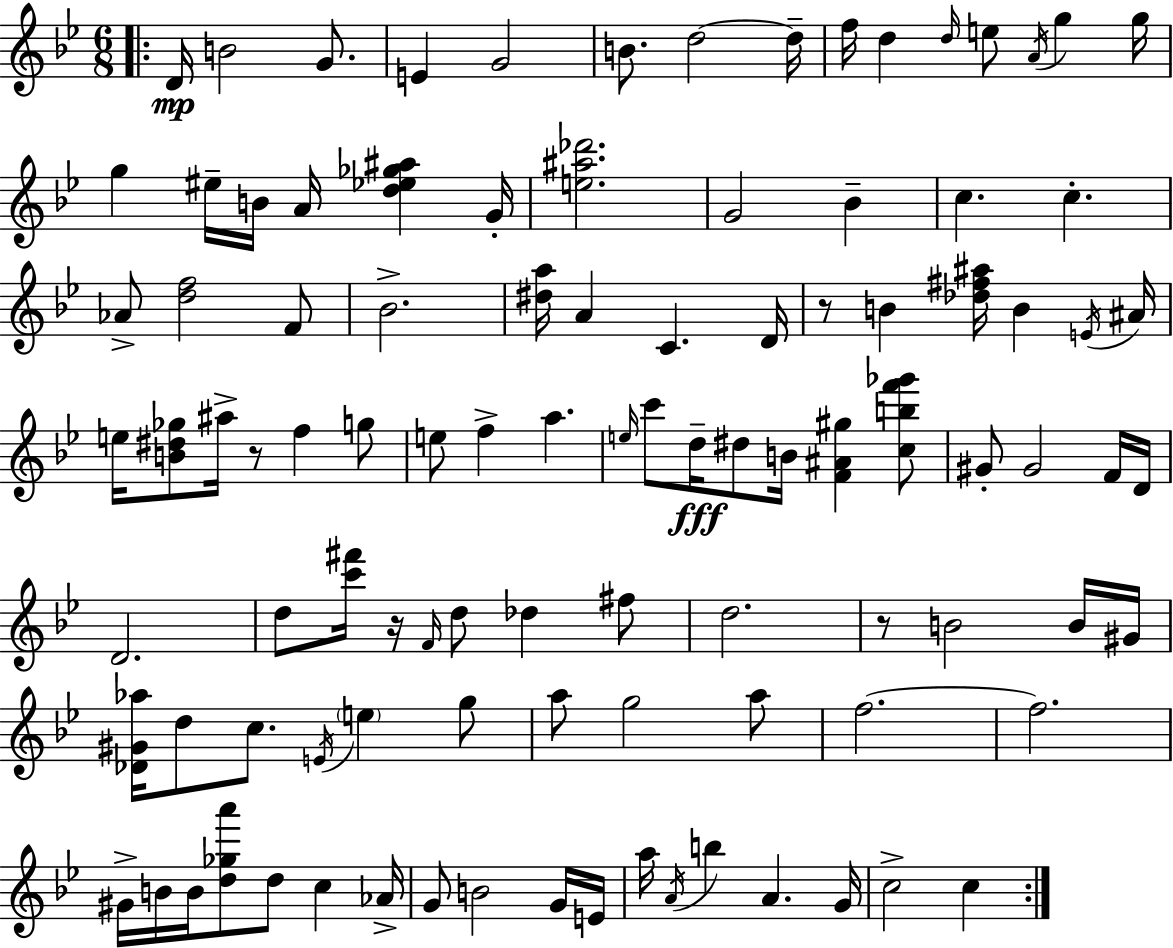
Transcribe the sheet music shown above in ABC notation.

X:1
T:
M:6/8
L:1/8
K:Gm
|: !mp!D/2 =B4 G3/2 | =E2 G4 | =B3/2 d4- !tenuto!d/2 | f/2 d2 {d/2} =e {/A/2} g2 g/2 |
g2 !tenuto!^e/2 =B/2 A/2 [d_e_g^a]2 .=G/2 | [=e^a_d']6 | G4 !tenuto!B2 | c3 .c3 |
!accent!_A [df]4 F | !accent!B6 | [^da]/2 A2 C3 =D/2 | z =B2 [_d^f^a]/2 =B2 {/=E/2} ^A/2 |
=e/2 [=B^d_g] !accent!^a/2 z f2 =g | =e !accent!f2 a3 | {=e/2} c' !fff!!tenuto!d/2 ^d =B/2 [F^A^g]2 [c=bf'_g'] | .^G ^G4 F/2 D/2 |
D6 | d [c'^f']/2 z/2 {=F/2} d _d2 ^f | d6 | z =B4 =B/2 ^G/2 |
[_D^G_a]/2 =d c3/2 {/=E/2} =e2 =g | a g4 a | f6- | f6 |
!accent!^G/2 =B/2 =B/2 [d_ga'] d c2 !accent!_A/2 | G =B4 G/2 =E/2 | a/2 {/A/2} =b2 A3 G/2 | !accent!c4 c2 :|